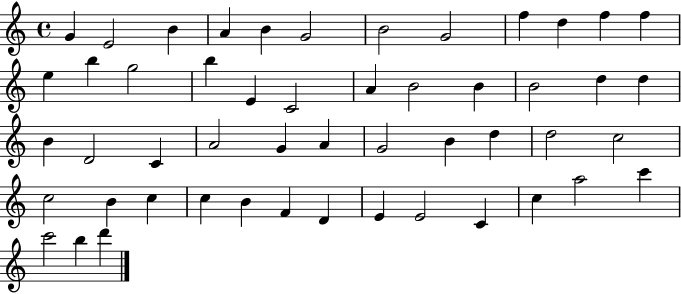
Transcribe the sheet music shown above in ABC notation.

X:1
T:
M:C
L:1/8
K:C
G2 E4 B2 | A2 B2 G4 | B4 G4 | f2 d2 f2 f2 |
e2 b2 g4 | b2 E2 C4 | A2 B4 B2 | B4 d2 d2 |
B2 D4 C2 | A4 G2 A2 | G4 B2 d2 | d4 c4 |
c4 B2 c2 | c2 B2 F2 D2 | E2 E4 C2 | c2 a4 c'2 |
c'4 b2 d'2 |]